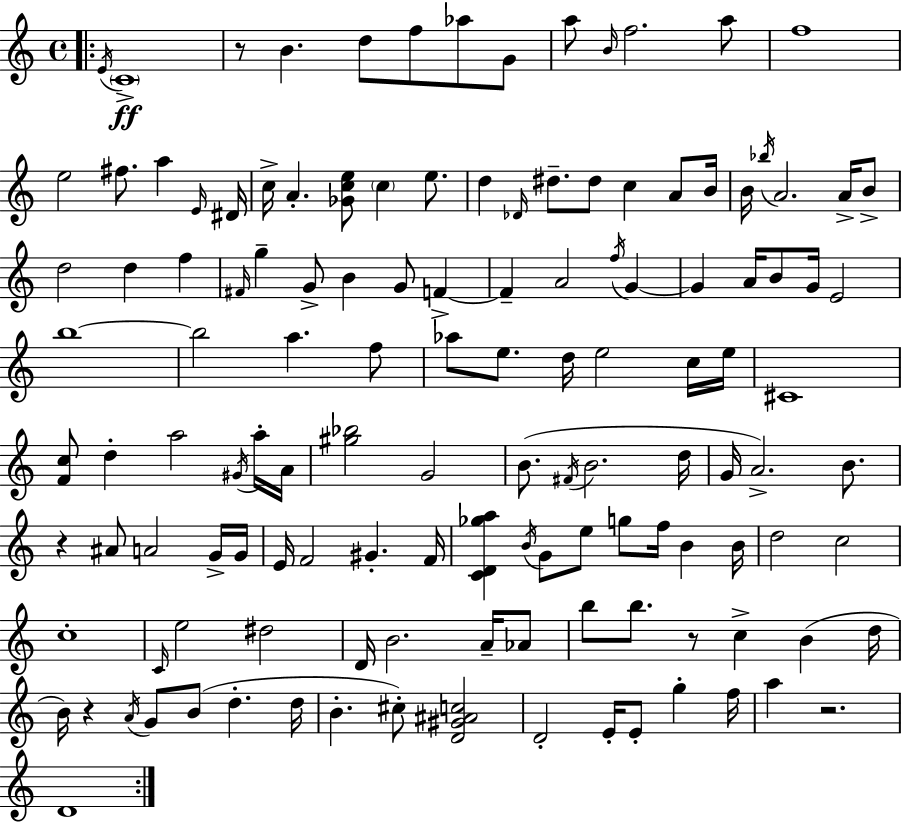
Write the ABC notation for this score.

X:1
T:
M:C
L:1/8
K:Am
|: {/E/2} !ff!!accent!C8 | z B3 d f _a G | a {B/2} f6 a | f8 |
e4 ^f3/2 a2 {E/2} ^D/2 | !accent!c/2 .A3 [_Gce] c2 e3/2 | d2 {_D/2} !tenuto!^d3/2 ^d c2 A B/2 | B/2 {/_b/2} A6 !accent!A/2 !accent!=B |
d4 d2 f2 | {^F/2} !tenuto!g2 !accent!G B2 G !accent!=F2- | !tenuto!F2 A4 {/f/2} G2- | G2 A/2 B G/2 E4 |
b8- | b4 a3 f | _a e3/2 d/2 e4 c/2 e/2 | ^C8 |
[Fc] .d2 a4 {/^G/2} .a/2 A/2 | [^g_b]4 =G4 | (B3/2 {/^F/2} B6 d/2 | G/2 !accent!A6) B3/2 |
z2 ^A =A4 !accent!G/2 G/2 | E/2 F4 .^G3 F/2 | [CD_ga]2 {/B/2} =G e =g f/2 B2 B/2 | d4 c4 |
.c8 | {C/2} e4 ^d4 | D/2 B6 !tenuto!A/2 _A | b b3/2 z !accent!c2 (B2 d/2 |
B/2) z2 {/A/2} G (B .d3 d/2 | .B3 .^c) [D^G^A=c]4 | .D4 .E/2 .E .g2 f/2 | a2 z6 |
D8 :|